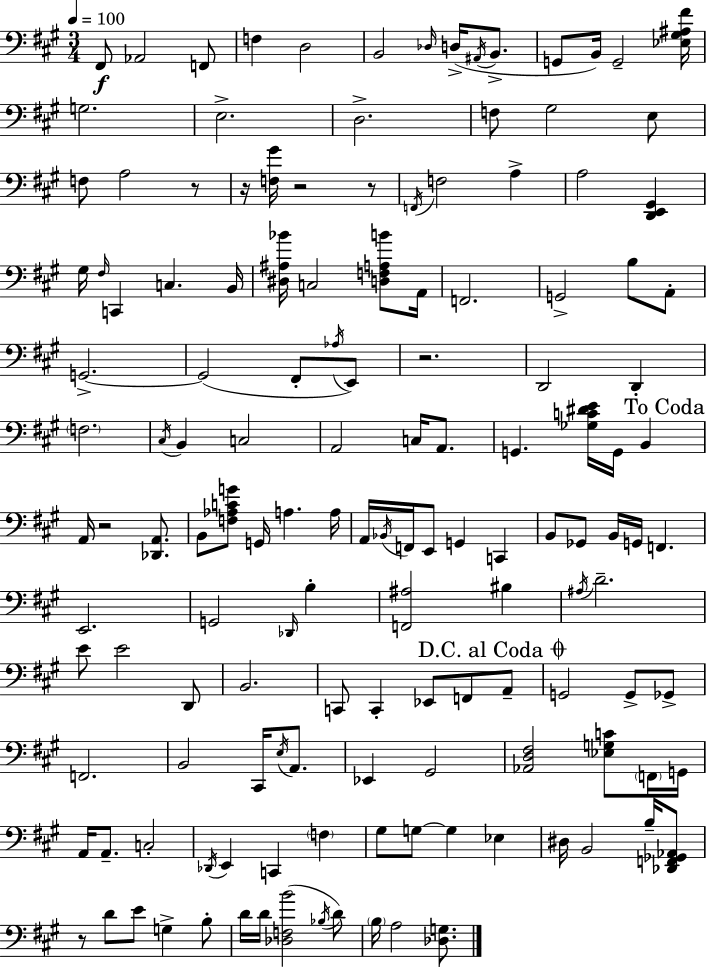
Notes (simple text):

F#2/e Ab2/h F2/e F3/q D3/h B2/h {Db3/s} D3/s {A#2/s} B2/e. G2/e B2/s G2/h [Eb3,G#3,A#3,F#4]/s G3/h. E3/h. D3/h. F3/e G#3/h E3/e F3/e A3/h R/e R/s [F3,G#4]/s R/h R/e {F2/s} F3/h A3/q A3/h [D2,E2,G#2]/q G#3/s {F#3/s} C2/q C3/q. B2/s [D#3,A#3,Bb4]/s C3/h [D3,F3,A3,B4]/e A2/s F2/h. G2/h B3/e A2/e G2/h. G2/h F#2/e {Ab3/s} E2/e R/h. D2/h D2/q F3/h. {C#3/s} B2/q C3/h A2/h C3/s A2/e. G2/q. [Gb3,C4,D#4,E4]/s G2/s B2/q A2/s R/h [Db2,A2]/e. B2/e [F3,Ab3,C4,G4]/e G2/s A3/q. A3/s A2/s {Bb2/s} F2/s E2/e G2/q C2/q B2/e Gb2/e B2/s G2/s F2/q. E2/h. G2/h {Db2/s} B3/q [F2,A#3]/h B#3/q {A#3/s} D4/h. E4/e E4/h D2/e B2/h. C2/e C2/q Eb2/e F2/e A2/e G2/h G2/e Gb2/e F2/h. B2/h C#2/s {E3/s} A2/e. Eb2/q G#2/h [Ab2,D3,F#3]/h [Eb3,G3,C4]/e F2/s G2/s A2/s A2/e. C3/h {Db2/s} E2/q C2/q F3/q G#3/e G3/e G3/q Eb3/q D#3/s B2/h B3/s [Db2,F2,Gb2,Ab2]/e R/e D4/e E4/e G3/q B3/e D4/s D4/s [Db3,F3,B4]/h {Bb3/s} D4/e B3/s A3/h [Db3,G3]/e.